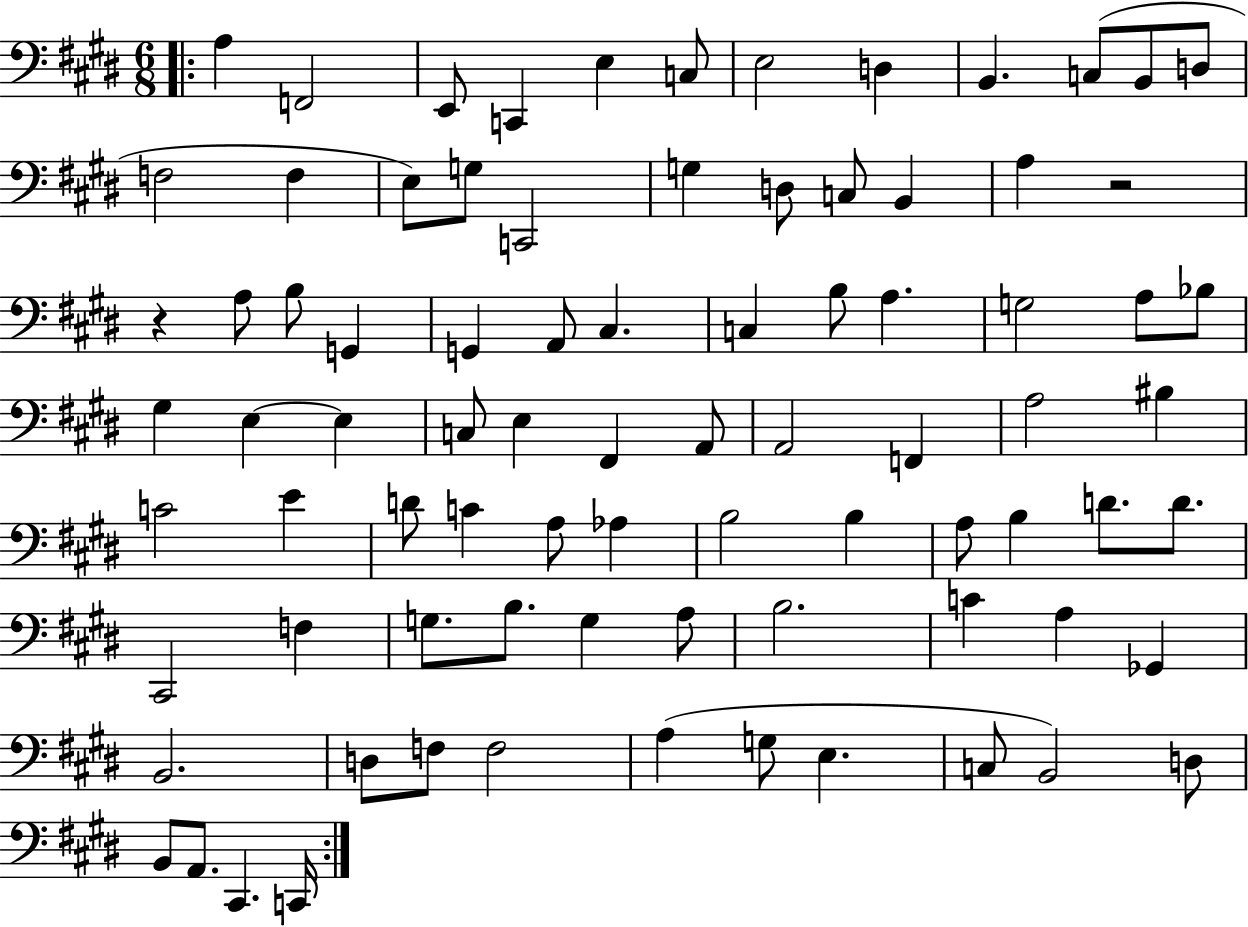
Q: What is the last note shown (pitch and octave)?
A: C2